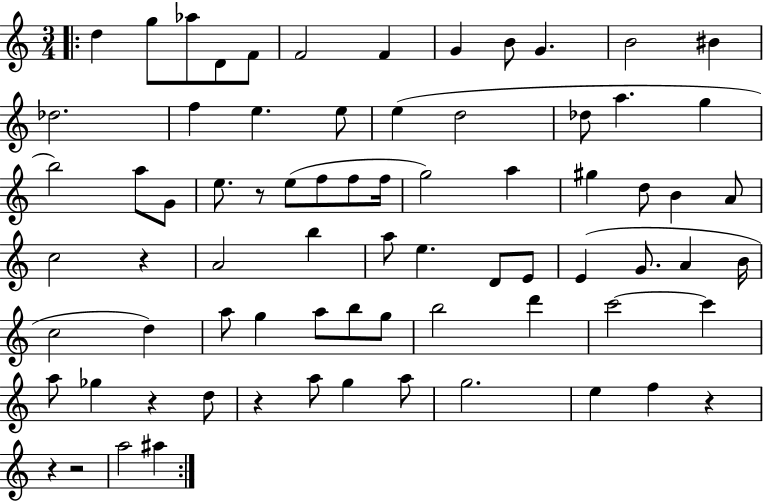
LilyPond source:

{
  \clef treble
  \numericTimeSignature
  \time 3/4
  \key c \major
  \repeat volta 2 { \bar ".|:" d''4 g''8 aes''8 d'8 f'8 | f'2 f'4 | g'4 b'8 g'4. | b'2 bis'4 | \break des''2. | f''4 e''4. e''8 | e''4( d''2 | des''8 a''4. g''4 | \break b''2) a''8 g'8 | e''8. r8 e''8( f''8 f''8 f''16 | g''2) a''4 | gis''4 d''8 b'4 a'8 | \break c''2 r4 | a'2 b''4 | a''8 e''4. d'8 e'8 | e'4( g'8. a'4 b'16 | \break c''2 d''4) | a''8 g''4 a''8 b''8 g''8 | b''2 d'''4 | c'''2~ c'''4 | \break a''8 ges''4 r4 d''8 | r4 a''8 g''4 a''8 | g''2. | e''4 f''4 r4 | \break r4 r2 | a''2 ais''4 | }
}